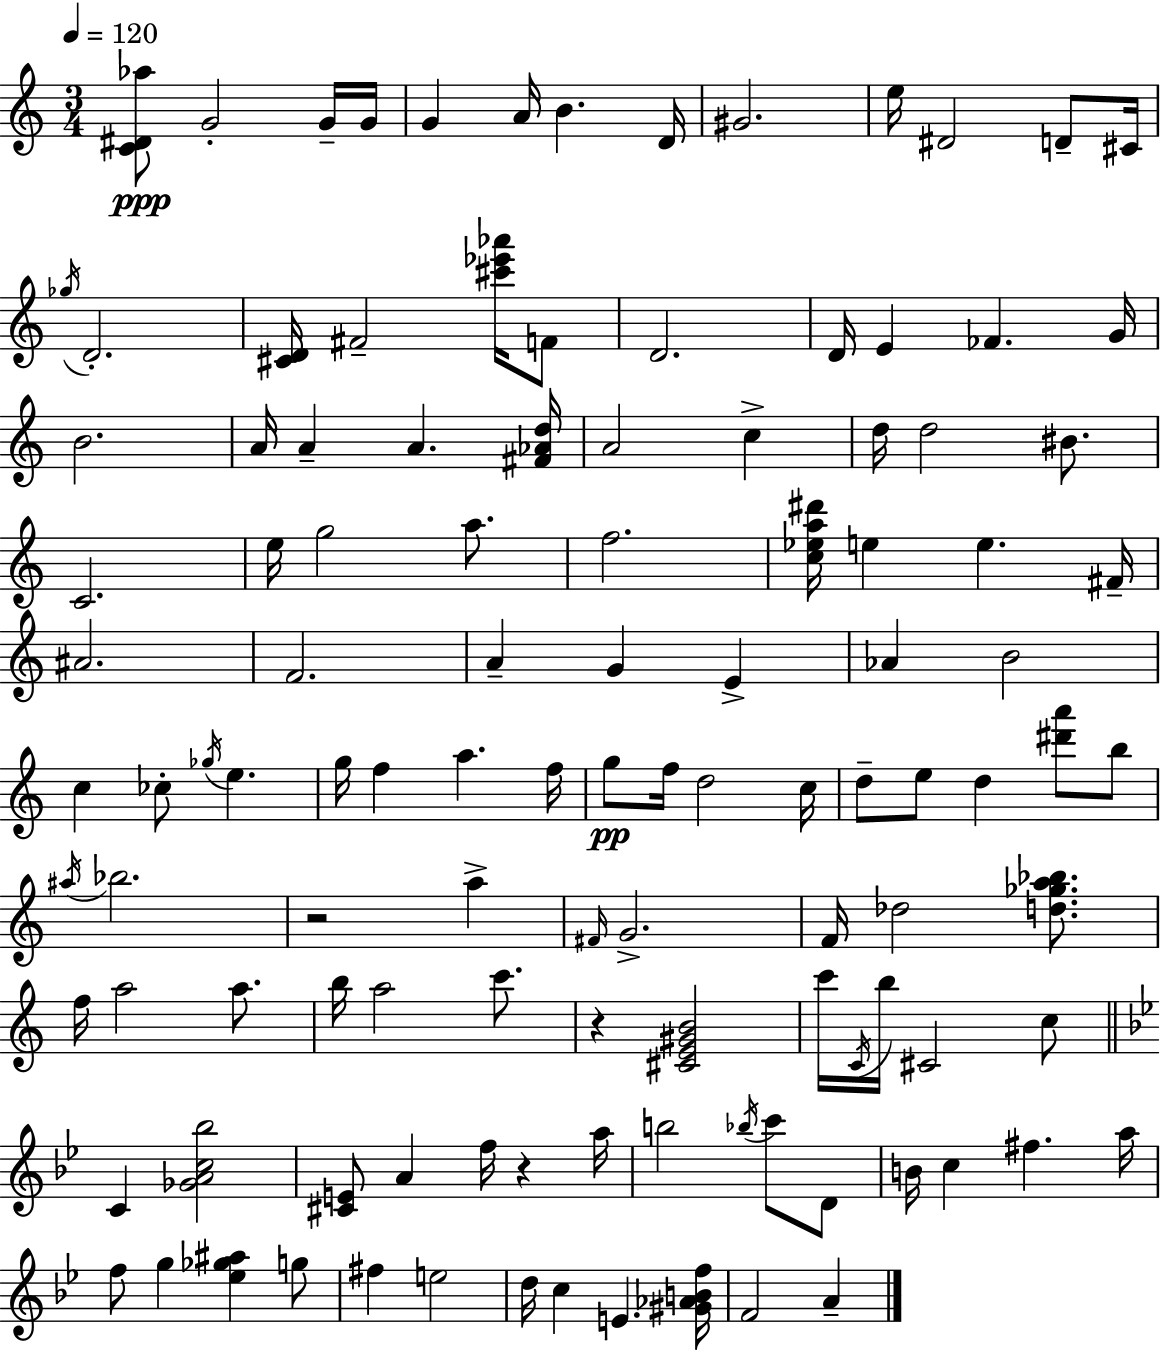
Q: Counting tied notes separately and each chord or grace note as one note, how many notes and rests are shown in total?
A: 116